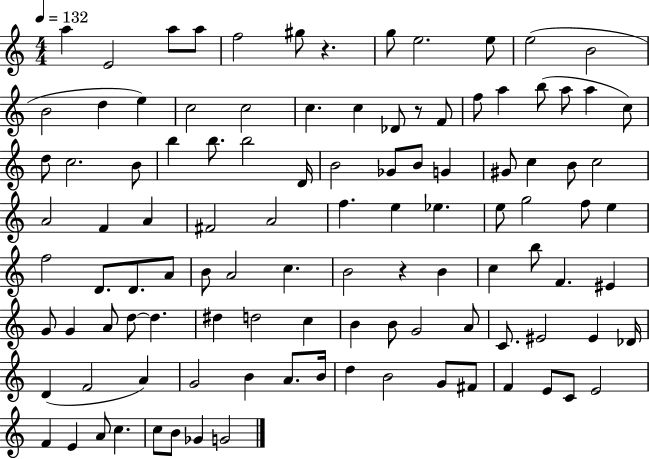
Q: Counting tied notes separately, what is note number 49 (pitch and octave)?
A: Eb5